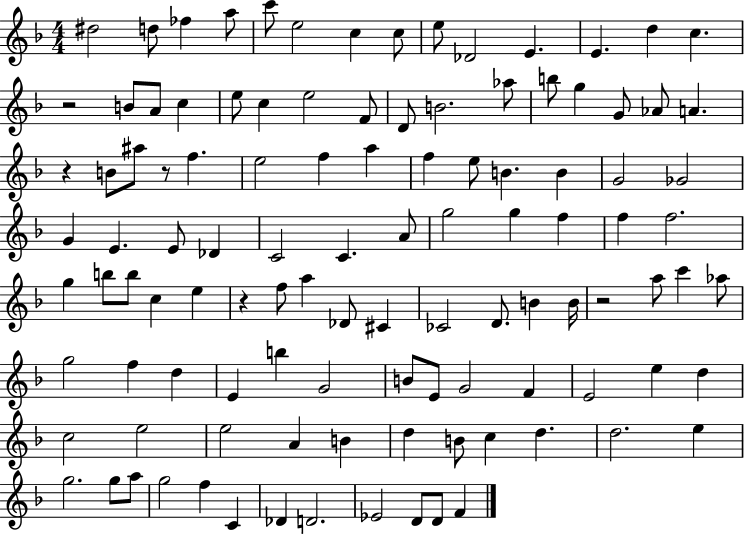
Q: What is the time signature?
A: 4/4